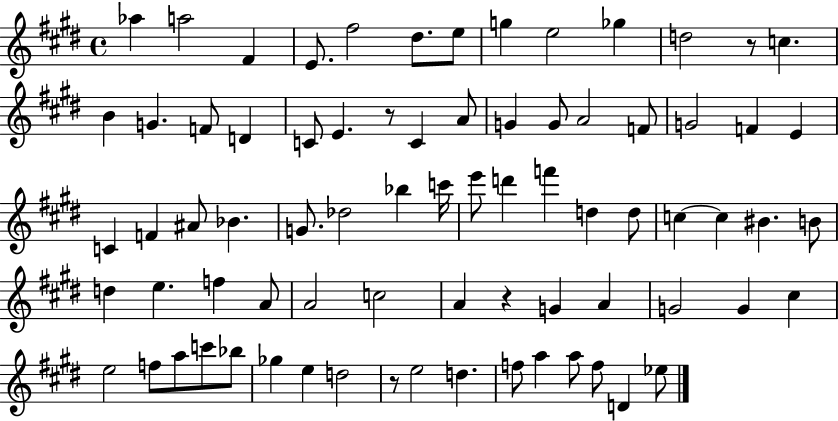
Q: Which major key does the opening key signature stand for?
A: E major